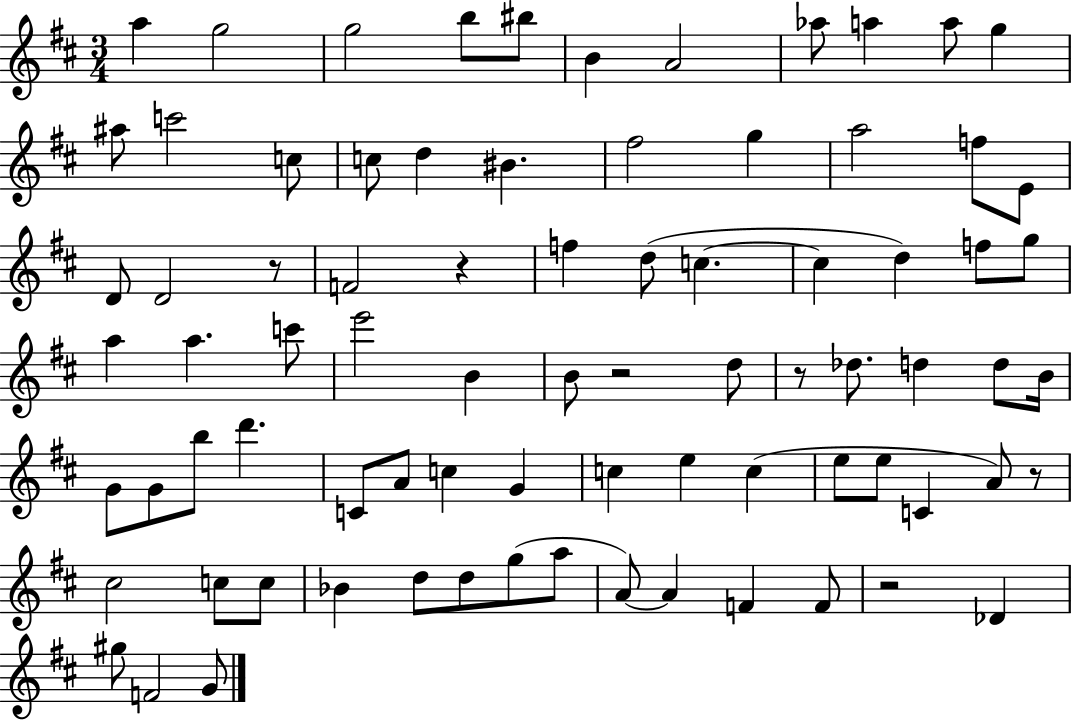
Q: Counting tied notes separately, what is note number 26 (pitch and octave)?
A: F5